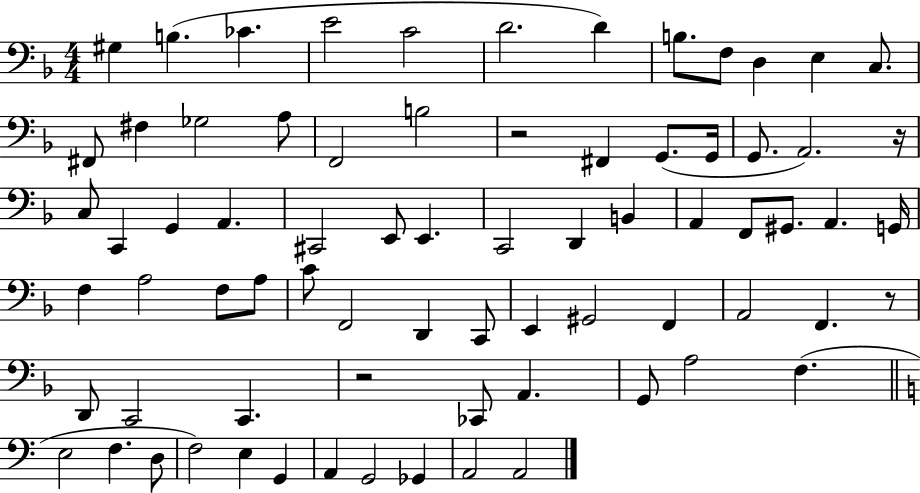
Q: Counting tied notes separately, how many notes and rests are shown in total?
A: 74